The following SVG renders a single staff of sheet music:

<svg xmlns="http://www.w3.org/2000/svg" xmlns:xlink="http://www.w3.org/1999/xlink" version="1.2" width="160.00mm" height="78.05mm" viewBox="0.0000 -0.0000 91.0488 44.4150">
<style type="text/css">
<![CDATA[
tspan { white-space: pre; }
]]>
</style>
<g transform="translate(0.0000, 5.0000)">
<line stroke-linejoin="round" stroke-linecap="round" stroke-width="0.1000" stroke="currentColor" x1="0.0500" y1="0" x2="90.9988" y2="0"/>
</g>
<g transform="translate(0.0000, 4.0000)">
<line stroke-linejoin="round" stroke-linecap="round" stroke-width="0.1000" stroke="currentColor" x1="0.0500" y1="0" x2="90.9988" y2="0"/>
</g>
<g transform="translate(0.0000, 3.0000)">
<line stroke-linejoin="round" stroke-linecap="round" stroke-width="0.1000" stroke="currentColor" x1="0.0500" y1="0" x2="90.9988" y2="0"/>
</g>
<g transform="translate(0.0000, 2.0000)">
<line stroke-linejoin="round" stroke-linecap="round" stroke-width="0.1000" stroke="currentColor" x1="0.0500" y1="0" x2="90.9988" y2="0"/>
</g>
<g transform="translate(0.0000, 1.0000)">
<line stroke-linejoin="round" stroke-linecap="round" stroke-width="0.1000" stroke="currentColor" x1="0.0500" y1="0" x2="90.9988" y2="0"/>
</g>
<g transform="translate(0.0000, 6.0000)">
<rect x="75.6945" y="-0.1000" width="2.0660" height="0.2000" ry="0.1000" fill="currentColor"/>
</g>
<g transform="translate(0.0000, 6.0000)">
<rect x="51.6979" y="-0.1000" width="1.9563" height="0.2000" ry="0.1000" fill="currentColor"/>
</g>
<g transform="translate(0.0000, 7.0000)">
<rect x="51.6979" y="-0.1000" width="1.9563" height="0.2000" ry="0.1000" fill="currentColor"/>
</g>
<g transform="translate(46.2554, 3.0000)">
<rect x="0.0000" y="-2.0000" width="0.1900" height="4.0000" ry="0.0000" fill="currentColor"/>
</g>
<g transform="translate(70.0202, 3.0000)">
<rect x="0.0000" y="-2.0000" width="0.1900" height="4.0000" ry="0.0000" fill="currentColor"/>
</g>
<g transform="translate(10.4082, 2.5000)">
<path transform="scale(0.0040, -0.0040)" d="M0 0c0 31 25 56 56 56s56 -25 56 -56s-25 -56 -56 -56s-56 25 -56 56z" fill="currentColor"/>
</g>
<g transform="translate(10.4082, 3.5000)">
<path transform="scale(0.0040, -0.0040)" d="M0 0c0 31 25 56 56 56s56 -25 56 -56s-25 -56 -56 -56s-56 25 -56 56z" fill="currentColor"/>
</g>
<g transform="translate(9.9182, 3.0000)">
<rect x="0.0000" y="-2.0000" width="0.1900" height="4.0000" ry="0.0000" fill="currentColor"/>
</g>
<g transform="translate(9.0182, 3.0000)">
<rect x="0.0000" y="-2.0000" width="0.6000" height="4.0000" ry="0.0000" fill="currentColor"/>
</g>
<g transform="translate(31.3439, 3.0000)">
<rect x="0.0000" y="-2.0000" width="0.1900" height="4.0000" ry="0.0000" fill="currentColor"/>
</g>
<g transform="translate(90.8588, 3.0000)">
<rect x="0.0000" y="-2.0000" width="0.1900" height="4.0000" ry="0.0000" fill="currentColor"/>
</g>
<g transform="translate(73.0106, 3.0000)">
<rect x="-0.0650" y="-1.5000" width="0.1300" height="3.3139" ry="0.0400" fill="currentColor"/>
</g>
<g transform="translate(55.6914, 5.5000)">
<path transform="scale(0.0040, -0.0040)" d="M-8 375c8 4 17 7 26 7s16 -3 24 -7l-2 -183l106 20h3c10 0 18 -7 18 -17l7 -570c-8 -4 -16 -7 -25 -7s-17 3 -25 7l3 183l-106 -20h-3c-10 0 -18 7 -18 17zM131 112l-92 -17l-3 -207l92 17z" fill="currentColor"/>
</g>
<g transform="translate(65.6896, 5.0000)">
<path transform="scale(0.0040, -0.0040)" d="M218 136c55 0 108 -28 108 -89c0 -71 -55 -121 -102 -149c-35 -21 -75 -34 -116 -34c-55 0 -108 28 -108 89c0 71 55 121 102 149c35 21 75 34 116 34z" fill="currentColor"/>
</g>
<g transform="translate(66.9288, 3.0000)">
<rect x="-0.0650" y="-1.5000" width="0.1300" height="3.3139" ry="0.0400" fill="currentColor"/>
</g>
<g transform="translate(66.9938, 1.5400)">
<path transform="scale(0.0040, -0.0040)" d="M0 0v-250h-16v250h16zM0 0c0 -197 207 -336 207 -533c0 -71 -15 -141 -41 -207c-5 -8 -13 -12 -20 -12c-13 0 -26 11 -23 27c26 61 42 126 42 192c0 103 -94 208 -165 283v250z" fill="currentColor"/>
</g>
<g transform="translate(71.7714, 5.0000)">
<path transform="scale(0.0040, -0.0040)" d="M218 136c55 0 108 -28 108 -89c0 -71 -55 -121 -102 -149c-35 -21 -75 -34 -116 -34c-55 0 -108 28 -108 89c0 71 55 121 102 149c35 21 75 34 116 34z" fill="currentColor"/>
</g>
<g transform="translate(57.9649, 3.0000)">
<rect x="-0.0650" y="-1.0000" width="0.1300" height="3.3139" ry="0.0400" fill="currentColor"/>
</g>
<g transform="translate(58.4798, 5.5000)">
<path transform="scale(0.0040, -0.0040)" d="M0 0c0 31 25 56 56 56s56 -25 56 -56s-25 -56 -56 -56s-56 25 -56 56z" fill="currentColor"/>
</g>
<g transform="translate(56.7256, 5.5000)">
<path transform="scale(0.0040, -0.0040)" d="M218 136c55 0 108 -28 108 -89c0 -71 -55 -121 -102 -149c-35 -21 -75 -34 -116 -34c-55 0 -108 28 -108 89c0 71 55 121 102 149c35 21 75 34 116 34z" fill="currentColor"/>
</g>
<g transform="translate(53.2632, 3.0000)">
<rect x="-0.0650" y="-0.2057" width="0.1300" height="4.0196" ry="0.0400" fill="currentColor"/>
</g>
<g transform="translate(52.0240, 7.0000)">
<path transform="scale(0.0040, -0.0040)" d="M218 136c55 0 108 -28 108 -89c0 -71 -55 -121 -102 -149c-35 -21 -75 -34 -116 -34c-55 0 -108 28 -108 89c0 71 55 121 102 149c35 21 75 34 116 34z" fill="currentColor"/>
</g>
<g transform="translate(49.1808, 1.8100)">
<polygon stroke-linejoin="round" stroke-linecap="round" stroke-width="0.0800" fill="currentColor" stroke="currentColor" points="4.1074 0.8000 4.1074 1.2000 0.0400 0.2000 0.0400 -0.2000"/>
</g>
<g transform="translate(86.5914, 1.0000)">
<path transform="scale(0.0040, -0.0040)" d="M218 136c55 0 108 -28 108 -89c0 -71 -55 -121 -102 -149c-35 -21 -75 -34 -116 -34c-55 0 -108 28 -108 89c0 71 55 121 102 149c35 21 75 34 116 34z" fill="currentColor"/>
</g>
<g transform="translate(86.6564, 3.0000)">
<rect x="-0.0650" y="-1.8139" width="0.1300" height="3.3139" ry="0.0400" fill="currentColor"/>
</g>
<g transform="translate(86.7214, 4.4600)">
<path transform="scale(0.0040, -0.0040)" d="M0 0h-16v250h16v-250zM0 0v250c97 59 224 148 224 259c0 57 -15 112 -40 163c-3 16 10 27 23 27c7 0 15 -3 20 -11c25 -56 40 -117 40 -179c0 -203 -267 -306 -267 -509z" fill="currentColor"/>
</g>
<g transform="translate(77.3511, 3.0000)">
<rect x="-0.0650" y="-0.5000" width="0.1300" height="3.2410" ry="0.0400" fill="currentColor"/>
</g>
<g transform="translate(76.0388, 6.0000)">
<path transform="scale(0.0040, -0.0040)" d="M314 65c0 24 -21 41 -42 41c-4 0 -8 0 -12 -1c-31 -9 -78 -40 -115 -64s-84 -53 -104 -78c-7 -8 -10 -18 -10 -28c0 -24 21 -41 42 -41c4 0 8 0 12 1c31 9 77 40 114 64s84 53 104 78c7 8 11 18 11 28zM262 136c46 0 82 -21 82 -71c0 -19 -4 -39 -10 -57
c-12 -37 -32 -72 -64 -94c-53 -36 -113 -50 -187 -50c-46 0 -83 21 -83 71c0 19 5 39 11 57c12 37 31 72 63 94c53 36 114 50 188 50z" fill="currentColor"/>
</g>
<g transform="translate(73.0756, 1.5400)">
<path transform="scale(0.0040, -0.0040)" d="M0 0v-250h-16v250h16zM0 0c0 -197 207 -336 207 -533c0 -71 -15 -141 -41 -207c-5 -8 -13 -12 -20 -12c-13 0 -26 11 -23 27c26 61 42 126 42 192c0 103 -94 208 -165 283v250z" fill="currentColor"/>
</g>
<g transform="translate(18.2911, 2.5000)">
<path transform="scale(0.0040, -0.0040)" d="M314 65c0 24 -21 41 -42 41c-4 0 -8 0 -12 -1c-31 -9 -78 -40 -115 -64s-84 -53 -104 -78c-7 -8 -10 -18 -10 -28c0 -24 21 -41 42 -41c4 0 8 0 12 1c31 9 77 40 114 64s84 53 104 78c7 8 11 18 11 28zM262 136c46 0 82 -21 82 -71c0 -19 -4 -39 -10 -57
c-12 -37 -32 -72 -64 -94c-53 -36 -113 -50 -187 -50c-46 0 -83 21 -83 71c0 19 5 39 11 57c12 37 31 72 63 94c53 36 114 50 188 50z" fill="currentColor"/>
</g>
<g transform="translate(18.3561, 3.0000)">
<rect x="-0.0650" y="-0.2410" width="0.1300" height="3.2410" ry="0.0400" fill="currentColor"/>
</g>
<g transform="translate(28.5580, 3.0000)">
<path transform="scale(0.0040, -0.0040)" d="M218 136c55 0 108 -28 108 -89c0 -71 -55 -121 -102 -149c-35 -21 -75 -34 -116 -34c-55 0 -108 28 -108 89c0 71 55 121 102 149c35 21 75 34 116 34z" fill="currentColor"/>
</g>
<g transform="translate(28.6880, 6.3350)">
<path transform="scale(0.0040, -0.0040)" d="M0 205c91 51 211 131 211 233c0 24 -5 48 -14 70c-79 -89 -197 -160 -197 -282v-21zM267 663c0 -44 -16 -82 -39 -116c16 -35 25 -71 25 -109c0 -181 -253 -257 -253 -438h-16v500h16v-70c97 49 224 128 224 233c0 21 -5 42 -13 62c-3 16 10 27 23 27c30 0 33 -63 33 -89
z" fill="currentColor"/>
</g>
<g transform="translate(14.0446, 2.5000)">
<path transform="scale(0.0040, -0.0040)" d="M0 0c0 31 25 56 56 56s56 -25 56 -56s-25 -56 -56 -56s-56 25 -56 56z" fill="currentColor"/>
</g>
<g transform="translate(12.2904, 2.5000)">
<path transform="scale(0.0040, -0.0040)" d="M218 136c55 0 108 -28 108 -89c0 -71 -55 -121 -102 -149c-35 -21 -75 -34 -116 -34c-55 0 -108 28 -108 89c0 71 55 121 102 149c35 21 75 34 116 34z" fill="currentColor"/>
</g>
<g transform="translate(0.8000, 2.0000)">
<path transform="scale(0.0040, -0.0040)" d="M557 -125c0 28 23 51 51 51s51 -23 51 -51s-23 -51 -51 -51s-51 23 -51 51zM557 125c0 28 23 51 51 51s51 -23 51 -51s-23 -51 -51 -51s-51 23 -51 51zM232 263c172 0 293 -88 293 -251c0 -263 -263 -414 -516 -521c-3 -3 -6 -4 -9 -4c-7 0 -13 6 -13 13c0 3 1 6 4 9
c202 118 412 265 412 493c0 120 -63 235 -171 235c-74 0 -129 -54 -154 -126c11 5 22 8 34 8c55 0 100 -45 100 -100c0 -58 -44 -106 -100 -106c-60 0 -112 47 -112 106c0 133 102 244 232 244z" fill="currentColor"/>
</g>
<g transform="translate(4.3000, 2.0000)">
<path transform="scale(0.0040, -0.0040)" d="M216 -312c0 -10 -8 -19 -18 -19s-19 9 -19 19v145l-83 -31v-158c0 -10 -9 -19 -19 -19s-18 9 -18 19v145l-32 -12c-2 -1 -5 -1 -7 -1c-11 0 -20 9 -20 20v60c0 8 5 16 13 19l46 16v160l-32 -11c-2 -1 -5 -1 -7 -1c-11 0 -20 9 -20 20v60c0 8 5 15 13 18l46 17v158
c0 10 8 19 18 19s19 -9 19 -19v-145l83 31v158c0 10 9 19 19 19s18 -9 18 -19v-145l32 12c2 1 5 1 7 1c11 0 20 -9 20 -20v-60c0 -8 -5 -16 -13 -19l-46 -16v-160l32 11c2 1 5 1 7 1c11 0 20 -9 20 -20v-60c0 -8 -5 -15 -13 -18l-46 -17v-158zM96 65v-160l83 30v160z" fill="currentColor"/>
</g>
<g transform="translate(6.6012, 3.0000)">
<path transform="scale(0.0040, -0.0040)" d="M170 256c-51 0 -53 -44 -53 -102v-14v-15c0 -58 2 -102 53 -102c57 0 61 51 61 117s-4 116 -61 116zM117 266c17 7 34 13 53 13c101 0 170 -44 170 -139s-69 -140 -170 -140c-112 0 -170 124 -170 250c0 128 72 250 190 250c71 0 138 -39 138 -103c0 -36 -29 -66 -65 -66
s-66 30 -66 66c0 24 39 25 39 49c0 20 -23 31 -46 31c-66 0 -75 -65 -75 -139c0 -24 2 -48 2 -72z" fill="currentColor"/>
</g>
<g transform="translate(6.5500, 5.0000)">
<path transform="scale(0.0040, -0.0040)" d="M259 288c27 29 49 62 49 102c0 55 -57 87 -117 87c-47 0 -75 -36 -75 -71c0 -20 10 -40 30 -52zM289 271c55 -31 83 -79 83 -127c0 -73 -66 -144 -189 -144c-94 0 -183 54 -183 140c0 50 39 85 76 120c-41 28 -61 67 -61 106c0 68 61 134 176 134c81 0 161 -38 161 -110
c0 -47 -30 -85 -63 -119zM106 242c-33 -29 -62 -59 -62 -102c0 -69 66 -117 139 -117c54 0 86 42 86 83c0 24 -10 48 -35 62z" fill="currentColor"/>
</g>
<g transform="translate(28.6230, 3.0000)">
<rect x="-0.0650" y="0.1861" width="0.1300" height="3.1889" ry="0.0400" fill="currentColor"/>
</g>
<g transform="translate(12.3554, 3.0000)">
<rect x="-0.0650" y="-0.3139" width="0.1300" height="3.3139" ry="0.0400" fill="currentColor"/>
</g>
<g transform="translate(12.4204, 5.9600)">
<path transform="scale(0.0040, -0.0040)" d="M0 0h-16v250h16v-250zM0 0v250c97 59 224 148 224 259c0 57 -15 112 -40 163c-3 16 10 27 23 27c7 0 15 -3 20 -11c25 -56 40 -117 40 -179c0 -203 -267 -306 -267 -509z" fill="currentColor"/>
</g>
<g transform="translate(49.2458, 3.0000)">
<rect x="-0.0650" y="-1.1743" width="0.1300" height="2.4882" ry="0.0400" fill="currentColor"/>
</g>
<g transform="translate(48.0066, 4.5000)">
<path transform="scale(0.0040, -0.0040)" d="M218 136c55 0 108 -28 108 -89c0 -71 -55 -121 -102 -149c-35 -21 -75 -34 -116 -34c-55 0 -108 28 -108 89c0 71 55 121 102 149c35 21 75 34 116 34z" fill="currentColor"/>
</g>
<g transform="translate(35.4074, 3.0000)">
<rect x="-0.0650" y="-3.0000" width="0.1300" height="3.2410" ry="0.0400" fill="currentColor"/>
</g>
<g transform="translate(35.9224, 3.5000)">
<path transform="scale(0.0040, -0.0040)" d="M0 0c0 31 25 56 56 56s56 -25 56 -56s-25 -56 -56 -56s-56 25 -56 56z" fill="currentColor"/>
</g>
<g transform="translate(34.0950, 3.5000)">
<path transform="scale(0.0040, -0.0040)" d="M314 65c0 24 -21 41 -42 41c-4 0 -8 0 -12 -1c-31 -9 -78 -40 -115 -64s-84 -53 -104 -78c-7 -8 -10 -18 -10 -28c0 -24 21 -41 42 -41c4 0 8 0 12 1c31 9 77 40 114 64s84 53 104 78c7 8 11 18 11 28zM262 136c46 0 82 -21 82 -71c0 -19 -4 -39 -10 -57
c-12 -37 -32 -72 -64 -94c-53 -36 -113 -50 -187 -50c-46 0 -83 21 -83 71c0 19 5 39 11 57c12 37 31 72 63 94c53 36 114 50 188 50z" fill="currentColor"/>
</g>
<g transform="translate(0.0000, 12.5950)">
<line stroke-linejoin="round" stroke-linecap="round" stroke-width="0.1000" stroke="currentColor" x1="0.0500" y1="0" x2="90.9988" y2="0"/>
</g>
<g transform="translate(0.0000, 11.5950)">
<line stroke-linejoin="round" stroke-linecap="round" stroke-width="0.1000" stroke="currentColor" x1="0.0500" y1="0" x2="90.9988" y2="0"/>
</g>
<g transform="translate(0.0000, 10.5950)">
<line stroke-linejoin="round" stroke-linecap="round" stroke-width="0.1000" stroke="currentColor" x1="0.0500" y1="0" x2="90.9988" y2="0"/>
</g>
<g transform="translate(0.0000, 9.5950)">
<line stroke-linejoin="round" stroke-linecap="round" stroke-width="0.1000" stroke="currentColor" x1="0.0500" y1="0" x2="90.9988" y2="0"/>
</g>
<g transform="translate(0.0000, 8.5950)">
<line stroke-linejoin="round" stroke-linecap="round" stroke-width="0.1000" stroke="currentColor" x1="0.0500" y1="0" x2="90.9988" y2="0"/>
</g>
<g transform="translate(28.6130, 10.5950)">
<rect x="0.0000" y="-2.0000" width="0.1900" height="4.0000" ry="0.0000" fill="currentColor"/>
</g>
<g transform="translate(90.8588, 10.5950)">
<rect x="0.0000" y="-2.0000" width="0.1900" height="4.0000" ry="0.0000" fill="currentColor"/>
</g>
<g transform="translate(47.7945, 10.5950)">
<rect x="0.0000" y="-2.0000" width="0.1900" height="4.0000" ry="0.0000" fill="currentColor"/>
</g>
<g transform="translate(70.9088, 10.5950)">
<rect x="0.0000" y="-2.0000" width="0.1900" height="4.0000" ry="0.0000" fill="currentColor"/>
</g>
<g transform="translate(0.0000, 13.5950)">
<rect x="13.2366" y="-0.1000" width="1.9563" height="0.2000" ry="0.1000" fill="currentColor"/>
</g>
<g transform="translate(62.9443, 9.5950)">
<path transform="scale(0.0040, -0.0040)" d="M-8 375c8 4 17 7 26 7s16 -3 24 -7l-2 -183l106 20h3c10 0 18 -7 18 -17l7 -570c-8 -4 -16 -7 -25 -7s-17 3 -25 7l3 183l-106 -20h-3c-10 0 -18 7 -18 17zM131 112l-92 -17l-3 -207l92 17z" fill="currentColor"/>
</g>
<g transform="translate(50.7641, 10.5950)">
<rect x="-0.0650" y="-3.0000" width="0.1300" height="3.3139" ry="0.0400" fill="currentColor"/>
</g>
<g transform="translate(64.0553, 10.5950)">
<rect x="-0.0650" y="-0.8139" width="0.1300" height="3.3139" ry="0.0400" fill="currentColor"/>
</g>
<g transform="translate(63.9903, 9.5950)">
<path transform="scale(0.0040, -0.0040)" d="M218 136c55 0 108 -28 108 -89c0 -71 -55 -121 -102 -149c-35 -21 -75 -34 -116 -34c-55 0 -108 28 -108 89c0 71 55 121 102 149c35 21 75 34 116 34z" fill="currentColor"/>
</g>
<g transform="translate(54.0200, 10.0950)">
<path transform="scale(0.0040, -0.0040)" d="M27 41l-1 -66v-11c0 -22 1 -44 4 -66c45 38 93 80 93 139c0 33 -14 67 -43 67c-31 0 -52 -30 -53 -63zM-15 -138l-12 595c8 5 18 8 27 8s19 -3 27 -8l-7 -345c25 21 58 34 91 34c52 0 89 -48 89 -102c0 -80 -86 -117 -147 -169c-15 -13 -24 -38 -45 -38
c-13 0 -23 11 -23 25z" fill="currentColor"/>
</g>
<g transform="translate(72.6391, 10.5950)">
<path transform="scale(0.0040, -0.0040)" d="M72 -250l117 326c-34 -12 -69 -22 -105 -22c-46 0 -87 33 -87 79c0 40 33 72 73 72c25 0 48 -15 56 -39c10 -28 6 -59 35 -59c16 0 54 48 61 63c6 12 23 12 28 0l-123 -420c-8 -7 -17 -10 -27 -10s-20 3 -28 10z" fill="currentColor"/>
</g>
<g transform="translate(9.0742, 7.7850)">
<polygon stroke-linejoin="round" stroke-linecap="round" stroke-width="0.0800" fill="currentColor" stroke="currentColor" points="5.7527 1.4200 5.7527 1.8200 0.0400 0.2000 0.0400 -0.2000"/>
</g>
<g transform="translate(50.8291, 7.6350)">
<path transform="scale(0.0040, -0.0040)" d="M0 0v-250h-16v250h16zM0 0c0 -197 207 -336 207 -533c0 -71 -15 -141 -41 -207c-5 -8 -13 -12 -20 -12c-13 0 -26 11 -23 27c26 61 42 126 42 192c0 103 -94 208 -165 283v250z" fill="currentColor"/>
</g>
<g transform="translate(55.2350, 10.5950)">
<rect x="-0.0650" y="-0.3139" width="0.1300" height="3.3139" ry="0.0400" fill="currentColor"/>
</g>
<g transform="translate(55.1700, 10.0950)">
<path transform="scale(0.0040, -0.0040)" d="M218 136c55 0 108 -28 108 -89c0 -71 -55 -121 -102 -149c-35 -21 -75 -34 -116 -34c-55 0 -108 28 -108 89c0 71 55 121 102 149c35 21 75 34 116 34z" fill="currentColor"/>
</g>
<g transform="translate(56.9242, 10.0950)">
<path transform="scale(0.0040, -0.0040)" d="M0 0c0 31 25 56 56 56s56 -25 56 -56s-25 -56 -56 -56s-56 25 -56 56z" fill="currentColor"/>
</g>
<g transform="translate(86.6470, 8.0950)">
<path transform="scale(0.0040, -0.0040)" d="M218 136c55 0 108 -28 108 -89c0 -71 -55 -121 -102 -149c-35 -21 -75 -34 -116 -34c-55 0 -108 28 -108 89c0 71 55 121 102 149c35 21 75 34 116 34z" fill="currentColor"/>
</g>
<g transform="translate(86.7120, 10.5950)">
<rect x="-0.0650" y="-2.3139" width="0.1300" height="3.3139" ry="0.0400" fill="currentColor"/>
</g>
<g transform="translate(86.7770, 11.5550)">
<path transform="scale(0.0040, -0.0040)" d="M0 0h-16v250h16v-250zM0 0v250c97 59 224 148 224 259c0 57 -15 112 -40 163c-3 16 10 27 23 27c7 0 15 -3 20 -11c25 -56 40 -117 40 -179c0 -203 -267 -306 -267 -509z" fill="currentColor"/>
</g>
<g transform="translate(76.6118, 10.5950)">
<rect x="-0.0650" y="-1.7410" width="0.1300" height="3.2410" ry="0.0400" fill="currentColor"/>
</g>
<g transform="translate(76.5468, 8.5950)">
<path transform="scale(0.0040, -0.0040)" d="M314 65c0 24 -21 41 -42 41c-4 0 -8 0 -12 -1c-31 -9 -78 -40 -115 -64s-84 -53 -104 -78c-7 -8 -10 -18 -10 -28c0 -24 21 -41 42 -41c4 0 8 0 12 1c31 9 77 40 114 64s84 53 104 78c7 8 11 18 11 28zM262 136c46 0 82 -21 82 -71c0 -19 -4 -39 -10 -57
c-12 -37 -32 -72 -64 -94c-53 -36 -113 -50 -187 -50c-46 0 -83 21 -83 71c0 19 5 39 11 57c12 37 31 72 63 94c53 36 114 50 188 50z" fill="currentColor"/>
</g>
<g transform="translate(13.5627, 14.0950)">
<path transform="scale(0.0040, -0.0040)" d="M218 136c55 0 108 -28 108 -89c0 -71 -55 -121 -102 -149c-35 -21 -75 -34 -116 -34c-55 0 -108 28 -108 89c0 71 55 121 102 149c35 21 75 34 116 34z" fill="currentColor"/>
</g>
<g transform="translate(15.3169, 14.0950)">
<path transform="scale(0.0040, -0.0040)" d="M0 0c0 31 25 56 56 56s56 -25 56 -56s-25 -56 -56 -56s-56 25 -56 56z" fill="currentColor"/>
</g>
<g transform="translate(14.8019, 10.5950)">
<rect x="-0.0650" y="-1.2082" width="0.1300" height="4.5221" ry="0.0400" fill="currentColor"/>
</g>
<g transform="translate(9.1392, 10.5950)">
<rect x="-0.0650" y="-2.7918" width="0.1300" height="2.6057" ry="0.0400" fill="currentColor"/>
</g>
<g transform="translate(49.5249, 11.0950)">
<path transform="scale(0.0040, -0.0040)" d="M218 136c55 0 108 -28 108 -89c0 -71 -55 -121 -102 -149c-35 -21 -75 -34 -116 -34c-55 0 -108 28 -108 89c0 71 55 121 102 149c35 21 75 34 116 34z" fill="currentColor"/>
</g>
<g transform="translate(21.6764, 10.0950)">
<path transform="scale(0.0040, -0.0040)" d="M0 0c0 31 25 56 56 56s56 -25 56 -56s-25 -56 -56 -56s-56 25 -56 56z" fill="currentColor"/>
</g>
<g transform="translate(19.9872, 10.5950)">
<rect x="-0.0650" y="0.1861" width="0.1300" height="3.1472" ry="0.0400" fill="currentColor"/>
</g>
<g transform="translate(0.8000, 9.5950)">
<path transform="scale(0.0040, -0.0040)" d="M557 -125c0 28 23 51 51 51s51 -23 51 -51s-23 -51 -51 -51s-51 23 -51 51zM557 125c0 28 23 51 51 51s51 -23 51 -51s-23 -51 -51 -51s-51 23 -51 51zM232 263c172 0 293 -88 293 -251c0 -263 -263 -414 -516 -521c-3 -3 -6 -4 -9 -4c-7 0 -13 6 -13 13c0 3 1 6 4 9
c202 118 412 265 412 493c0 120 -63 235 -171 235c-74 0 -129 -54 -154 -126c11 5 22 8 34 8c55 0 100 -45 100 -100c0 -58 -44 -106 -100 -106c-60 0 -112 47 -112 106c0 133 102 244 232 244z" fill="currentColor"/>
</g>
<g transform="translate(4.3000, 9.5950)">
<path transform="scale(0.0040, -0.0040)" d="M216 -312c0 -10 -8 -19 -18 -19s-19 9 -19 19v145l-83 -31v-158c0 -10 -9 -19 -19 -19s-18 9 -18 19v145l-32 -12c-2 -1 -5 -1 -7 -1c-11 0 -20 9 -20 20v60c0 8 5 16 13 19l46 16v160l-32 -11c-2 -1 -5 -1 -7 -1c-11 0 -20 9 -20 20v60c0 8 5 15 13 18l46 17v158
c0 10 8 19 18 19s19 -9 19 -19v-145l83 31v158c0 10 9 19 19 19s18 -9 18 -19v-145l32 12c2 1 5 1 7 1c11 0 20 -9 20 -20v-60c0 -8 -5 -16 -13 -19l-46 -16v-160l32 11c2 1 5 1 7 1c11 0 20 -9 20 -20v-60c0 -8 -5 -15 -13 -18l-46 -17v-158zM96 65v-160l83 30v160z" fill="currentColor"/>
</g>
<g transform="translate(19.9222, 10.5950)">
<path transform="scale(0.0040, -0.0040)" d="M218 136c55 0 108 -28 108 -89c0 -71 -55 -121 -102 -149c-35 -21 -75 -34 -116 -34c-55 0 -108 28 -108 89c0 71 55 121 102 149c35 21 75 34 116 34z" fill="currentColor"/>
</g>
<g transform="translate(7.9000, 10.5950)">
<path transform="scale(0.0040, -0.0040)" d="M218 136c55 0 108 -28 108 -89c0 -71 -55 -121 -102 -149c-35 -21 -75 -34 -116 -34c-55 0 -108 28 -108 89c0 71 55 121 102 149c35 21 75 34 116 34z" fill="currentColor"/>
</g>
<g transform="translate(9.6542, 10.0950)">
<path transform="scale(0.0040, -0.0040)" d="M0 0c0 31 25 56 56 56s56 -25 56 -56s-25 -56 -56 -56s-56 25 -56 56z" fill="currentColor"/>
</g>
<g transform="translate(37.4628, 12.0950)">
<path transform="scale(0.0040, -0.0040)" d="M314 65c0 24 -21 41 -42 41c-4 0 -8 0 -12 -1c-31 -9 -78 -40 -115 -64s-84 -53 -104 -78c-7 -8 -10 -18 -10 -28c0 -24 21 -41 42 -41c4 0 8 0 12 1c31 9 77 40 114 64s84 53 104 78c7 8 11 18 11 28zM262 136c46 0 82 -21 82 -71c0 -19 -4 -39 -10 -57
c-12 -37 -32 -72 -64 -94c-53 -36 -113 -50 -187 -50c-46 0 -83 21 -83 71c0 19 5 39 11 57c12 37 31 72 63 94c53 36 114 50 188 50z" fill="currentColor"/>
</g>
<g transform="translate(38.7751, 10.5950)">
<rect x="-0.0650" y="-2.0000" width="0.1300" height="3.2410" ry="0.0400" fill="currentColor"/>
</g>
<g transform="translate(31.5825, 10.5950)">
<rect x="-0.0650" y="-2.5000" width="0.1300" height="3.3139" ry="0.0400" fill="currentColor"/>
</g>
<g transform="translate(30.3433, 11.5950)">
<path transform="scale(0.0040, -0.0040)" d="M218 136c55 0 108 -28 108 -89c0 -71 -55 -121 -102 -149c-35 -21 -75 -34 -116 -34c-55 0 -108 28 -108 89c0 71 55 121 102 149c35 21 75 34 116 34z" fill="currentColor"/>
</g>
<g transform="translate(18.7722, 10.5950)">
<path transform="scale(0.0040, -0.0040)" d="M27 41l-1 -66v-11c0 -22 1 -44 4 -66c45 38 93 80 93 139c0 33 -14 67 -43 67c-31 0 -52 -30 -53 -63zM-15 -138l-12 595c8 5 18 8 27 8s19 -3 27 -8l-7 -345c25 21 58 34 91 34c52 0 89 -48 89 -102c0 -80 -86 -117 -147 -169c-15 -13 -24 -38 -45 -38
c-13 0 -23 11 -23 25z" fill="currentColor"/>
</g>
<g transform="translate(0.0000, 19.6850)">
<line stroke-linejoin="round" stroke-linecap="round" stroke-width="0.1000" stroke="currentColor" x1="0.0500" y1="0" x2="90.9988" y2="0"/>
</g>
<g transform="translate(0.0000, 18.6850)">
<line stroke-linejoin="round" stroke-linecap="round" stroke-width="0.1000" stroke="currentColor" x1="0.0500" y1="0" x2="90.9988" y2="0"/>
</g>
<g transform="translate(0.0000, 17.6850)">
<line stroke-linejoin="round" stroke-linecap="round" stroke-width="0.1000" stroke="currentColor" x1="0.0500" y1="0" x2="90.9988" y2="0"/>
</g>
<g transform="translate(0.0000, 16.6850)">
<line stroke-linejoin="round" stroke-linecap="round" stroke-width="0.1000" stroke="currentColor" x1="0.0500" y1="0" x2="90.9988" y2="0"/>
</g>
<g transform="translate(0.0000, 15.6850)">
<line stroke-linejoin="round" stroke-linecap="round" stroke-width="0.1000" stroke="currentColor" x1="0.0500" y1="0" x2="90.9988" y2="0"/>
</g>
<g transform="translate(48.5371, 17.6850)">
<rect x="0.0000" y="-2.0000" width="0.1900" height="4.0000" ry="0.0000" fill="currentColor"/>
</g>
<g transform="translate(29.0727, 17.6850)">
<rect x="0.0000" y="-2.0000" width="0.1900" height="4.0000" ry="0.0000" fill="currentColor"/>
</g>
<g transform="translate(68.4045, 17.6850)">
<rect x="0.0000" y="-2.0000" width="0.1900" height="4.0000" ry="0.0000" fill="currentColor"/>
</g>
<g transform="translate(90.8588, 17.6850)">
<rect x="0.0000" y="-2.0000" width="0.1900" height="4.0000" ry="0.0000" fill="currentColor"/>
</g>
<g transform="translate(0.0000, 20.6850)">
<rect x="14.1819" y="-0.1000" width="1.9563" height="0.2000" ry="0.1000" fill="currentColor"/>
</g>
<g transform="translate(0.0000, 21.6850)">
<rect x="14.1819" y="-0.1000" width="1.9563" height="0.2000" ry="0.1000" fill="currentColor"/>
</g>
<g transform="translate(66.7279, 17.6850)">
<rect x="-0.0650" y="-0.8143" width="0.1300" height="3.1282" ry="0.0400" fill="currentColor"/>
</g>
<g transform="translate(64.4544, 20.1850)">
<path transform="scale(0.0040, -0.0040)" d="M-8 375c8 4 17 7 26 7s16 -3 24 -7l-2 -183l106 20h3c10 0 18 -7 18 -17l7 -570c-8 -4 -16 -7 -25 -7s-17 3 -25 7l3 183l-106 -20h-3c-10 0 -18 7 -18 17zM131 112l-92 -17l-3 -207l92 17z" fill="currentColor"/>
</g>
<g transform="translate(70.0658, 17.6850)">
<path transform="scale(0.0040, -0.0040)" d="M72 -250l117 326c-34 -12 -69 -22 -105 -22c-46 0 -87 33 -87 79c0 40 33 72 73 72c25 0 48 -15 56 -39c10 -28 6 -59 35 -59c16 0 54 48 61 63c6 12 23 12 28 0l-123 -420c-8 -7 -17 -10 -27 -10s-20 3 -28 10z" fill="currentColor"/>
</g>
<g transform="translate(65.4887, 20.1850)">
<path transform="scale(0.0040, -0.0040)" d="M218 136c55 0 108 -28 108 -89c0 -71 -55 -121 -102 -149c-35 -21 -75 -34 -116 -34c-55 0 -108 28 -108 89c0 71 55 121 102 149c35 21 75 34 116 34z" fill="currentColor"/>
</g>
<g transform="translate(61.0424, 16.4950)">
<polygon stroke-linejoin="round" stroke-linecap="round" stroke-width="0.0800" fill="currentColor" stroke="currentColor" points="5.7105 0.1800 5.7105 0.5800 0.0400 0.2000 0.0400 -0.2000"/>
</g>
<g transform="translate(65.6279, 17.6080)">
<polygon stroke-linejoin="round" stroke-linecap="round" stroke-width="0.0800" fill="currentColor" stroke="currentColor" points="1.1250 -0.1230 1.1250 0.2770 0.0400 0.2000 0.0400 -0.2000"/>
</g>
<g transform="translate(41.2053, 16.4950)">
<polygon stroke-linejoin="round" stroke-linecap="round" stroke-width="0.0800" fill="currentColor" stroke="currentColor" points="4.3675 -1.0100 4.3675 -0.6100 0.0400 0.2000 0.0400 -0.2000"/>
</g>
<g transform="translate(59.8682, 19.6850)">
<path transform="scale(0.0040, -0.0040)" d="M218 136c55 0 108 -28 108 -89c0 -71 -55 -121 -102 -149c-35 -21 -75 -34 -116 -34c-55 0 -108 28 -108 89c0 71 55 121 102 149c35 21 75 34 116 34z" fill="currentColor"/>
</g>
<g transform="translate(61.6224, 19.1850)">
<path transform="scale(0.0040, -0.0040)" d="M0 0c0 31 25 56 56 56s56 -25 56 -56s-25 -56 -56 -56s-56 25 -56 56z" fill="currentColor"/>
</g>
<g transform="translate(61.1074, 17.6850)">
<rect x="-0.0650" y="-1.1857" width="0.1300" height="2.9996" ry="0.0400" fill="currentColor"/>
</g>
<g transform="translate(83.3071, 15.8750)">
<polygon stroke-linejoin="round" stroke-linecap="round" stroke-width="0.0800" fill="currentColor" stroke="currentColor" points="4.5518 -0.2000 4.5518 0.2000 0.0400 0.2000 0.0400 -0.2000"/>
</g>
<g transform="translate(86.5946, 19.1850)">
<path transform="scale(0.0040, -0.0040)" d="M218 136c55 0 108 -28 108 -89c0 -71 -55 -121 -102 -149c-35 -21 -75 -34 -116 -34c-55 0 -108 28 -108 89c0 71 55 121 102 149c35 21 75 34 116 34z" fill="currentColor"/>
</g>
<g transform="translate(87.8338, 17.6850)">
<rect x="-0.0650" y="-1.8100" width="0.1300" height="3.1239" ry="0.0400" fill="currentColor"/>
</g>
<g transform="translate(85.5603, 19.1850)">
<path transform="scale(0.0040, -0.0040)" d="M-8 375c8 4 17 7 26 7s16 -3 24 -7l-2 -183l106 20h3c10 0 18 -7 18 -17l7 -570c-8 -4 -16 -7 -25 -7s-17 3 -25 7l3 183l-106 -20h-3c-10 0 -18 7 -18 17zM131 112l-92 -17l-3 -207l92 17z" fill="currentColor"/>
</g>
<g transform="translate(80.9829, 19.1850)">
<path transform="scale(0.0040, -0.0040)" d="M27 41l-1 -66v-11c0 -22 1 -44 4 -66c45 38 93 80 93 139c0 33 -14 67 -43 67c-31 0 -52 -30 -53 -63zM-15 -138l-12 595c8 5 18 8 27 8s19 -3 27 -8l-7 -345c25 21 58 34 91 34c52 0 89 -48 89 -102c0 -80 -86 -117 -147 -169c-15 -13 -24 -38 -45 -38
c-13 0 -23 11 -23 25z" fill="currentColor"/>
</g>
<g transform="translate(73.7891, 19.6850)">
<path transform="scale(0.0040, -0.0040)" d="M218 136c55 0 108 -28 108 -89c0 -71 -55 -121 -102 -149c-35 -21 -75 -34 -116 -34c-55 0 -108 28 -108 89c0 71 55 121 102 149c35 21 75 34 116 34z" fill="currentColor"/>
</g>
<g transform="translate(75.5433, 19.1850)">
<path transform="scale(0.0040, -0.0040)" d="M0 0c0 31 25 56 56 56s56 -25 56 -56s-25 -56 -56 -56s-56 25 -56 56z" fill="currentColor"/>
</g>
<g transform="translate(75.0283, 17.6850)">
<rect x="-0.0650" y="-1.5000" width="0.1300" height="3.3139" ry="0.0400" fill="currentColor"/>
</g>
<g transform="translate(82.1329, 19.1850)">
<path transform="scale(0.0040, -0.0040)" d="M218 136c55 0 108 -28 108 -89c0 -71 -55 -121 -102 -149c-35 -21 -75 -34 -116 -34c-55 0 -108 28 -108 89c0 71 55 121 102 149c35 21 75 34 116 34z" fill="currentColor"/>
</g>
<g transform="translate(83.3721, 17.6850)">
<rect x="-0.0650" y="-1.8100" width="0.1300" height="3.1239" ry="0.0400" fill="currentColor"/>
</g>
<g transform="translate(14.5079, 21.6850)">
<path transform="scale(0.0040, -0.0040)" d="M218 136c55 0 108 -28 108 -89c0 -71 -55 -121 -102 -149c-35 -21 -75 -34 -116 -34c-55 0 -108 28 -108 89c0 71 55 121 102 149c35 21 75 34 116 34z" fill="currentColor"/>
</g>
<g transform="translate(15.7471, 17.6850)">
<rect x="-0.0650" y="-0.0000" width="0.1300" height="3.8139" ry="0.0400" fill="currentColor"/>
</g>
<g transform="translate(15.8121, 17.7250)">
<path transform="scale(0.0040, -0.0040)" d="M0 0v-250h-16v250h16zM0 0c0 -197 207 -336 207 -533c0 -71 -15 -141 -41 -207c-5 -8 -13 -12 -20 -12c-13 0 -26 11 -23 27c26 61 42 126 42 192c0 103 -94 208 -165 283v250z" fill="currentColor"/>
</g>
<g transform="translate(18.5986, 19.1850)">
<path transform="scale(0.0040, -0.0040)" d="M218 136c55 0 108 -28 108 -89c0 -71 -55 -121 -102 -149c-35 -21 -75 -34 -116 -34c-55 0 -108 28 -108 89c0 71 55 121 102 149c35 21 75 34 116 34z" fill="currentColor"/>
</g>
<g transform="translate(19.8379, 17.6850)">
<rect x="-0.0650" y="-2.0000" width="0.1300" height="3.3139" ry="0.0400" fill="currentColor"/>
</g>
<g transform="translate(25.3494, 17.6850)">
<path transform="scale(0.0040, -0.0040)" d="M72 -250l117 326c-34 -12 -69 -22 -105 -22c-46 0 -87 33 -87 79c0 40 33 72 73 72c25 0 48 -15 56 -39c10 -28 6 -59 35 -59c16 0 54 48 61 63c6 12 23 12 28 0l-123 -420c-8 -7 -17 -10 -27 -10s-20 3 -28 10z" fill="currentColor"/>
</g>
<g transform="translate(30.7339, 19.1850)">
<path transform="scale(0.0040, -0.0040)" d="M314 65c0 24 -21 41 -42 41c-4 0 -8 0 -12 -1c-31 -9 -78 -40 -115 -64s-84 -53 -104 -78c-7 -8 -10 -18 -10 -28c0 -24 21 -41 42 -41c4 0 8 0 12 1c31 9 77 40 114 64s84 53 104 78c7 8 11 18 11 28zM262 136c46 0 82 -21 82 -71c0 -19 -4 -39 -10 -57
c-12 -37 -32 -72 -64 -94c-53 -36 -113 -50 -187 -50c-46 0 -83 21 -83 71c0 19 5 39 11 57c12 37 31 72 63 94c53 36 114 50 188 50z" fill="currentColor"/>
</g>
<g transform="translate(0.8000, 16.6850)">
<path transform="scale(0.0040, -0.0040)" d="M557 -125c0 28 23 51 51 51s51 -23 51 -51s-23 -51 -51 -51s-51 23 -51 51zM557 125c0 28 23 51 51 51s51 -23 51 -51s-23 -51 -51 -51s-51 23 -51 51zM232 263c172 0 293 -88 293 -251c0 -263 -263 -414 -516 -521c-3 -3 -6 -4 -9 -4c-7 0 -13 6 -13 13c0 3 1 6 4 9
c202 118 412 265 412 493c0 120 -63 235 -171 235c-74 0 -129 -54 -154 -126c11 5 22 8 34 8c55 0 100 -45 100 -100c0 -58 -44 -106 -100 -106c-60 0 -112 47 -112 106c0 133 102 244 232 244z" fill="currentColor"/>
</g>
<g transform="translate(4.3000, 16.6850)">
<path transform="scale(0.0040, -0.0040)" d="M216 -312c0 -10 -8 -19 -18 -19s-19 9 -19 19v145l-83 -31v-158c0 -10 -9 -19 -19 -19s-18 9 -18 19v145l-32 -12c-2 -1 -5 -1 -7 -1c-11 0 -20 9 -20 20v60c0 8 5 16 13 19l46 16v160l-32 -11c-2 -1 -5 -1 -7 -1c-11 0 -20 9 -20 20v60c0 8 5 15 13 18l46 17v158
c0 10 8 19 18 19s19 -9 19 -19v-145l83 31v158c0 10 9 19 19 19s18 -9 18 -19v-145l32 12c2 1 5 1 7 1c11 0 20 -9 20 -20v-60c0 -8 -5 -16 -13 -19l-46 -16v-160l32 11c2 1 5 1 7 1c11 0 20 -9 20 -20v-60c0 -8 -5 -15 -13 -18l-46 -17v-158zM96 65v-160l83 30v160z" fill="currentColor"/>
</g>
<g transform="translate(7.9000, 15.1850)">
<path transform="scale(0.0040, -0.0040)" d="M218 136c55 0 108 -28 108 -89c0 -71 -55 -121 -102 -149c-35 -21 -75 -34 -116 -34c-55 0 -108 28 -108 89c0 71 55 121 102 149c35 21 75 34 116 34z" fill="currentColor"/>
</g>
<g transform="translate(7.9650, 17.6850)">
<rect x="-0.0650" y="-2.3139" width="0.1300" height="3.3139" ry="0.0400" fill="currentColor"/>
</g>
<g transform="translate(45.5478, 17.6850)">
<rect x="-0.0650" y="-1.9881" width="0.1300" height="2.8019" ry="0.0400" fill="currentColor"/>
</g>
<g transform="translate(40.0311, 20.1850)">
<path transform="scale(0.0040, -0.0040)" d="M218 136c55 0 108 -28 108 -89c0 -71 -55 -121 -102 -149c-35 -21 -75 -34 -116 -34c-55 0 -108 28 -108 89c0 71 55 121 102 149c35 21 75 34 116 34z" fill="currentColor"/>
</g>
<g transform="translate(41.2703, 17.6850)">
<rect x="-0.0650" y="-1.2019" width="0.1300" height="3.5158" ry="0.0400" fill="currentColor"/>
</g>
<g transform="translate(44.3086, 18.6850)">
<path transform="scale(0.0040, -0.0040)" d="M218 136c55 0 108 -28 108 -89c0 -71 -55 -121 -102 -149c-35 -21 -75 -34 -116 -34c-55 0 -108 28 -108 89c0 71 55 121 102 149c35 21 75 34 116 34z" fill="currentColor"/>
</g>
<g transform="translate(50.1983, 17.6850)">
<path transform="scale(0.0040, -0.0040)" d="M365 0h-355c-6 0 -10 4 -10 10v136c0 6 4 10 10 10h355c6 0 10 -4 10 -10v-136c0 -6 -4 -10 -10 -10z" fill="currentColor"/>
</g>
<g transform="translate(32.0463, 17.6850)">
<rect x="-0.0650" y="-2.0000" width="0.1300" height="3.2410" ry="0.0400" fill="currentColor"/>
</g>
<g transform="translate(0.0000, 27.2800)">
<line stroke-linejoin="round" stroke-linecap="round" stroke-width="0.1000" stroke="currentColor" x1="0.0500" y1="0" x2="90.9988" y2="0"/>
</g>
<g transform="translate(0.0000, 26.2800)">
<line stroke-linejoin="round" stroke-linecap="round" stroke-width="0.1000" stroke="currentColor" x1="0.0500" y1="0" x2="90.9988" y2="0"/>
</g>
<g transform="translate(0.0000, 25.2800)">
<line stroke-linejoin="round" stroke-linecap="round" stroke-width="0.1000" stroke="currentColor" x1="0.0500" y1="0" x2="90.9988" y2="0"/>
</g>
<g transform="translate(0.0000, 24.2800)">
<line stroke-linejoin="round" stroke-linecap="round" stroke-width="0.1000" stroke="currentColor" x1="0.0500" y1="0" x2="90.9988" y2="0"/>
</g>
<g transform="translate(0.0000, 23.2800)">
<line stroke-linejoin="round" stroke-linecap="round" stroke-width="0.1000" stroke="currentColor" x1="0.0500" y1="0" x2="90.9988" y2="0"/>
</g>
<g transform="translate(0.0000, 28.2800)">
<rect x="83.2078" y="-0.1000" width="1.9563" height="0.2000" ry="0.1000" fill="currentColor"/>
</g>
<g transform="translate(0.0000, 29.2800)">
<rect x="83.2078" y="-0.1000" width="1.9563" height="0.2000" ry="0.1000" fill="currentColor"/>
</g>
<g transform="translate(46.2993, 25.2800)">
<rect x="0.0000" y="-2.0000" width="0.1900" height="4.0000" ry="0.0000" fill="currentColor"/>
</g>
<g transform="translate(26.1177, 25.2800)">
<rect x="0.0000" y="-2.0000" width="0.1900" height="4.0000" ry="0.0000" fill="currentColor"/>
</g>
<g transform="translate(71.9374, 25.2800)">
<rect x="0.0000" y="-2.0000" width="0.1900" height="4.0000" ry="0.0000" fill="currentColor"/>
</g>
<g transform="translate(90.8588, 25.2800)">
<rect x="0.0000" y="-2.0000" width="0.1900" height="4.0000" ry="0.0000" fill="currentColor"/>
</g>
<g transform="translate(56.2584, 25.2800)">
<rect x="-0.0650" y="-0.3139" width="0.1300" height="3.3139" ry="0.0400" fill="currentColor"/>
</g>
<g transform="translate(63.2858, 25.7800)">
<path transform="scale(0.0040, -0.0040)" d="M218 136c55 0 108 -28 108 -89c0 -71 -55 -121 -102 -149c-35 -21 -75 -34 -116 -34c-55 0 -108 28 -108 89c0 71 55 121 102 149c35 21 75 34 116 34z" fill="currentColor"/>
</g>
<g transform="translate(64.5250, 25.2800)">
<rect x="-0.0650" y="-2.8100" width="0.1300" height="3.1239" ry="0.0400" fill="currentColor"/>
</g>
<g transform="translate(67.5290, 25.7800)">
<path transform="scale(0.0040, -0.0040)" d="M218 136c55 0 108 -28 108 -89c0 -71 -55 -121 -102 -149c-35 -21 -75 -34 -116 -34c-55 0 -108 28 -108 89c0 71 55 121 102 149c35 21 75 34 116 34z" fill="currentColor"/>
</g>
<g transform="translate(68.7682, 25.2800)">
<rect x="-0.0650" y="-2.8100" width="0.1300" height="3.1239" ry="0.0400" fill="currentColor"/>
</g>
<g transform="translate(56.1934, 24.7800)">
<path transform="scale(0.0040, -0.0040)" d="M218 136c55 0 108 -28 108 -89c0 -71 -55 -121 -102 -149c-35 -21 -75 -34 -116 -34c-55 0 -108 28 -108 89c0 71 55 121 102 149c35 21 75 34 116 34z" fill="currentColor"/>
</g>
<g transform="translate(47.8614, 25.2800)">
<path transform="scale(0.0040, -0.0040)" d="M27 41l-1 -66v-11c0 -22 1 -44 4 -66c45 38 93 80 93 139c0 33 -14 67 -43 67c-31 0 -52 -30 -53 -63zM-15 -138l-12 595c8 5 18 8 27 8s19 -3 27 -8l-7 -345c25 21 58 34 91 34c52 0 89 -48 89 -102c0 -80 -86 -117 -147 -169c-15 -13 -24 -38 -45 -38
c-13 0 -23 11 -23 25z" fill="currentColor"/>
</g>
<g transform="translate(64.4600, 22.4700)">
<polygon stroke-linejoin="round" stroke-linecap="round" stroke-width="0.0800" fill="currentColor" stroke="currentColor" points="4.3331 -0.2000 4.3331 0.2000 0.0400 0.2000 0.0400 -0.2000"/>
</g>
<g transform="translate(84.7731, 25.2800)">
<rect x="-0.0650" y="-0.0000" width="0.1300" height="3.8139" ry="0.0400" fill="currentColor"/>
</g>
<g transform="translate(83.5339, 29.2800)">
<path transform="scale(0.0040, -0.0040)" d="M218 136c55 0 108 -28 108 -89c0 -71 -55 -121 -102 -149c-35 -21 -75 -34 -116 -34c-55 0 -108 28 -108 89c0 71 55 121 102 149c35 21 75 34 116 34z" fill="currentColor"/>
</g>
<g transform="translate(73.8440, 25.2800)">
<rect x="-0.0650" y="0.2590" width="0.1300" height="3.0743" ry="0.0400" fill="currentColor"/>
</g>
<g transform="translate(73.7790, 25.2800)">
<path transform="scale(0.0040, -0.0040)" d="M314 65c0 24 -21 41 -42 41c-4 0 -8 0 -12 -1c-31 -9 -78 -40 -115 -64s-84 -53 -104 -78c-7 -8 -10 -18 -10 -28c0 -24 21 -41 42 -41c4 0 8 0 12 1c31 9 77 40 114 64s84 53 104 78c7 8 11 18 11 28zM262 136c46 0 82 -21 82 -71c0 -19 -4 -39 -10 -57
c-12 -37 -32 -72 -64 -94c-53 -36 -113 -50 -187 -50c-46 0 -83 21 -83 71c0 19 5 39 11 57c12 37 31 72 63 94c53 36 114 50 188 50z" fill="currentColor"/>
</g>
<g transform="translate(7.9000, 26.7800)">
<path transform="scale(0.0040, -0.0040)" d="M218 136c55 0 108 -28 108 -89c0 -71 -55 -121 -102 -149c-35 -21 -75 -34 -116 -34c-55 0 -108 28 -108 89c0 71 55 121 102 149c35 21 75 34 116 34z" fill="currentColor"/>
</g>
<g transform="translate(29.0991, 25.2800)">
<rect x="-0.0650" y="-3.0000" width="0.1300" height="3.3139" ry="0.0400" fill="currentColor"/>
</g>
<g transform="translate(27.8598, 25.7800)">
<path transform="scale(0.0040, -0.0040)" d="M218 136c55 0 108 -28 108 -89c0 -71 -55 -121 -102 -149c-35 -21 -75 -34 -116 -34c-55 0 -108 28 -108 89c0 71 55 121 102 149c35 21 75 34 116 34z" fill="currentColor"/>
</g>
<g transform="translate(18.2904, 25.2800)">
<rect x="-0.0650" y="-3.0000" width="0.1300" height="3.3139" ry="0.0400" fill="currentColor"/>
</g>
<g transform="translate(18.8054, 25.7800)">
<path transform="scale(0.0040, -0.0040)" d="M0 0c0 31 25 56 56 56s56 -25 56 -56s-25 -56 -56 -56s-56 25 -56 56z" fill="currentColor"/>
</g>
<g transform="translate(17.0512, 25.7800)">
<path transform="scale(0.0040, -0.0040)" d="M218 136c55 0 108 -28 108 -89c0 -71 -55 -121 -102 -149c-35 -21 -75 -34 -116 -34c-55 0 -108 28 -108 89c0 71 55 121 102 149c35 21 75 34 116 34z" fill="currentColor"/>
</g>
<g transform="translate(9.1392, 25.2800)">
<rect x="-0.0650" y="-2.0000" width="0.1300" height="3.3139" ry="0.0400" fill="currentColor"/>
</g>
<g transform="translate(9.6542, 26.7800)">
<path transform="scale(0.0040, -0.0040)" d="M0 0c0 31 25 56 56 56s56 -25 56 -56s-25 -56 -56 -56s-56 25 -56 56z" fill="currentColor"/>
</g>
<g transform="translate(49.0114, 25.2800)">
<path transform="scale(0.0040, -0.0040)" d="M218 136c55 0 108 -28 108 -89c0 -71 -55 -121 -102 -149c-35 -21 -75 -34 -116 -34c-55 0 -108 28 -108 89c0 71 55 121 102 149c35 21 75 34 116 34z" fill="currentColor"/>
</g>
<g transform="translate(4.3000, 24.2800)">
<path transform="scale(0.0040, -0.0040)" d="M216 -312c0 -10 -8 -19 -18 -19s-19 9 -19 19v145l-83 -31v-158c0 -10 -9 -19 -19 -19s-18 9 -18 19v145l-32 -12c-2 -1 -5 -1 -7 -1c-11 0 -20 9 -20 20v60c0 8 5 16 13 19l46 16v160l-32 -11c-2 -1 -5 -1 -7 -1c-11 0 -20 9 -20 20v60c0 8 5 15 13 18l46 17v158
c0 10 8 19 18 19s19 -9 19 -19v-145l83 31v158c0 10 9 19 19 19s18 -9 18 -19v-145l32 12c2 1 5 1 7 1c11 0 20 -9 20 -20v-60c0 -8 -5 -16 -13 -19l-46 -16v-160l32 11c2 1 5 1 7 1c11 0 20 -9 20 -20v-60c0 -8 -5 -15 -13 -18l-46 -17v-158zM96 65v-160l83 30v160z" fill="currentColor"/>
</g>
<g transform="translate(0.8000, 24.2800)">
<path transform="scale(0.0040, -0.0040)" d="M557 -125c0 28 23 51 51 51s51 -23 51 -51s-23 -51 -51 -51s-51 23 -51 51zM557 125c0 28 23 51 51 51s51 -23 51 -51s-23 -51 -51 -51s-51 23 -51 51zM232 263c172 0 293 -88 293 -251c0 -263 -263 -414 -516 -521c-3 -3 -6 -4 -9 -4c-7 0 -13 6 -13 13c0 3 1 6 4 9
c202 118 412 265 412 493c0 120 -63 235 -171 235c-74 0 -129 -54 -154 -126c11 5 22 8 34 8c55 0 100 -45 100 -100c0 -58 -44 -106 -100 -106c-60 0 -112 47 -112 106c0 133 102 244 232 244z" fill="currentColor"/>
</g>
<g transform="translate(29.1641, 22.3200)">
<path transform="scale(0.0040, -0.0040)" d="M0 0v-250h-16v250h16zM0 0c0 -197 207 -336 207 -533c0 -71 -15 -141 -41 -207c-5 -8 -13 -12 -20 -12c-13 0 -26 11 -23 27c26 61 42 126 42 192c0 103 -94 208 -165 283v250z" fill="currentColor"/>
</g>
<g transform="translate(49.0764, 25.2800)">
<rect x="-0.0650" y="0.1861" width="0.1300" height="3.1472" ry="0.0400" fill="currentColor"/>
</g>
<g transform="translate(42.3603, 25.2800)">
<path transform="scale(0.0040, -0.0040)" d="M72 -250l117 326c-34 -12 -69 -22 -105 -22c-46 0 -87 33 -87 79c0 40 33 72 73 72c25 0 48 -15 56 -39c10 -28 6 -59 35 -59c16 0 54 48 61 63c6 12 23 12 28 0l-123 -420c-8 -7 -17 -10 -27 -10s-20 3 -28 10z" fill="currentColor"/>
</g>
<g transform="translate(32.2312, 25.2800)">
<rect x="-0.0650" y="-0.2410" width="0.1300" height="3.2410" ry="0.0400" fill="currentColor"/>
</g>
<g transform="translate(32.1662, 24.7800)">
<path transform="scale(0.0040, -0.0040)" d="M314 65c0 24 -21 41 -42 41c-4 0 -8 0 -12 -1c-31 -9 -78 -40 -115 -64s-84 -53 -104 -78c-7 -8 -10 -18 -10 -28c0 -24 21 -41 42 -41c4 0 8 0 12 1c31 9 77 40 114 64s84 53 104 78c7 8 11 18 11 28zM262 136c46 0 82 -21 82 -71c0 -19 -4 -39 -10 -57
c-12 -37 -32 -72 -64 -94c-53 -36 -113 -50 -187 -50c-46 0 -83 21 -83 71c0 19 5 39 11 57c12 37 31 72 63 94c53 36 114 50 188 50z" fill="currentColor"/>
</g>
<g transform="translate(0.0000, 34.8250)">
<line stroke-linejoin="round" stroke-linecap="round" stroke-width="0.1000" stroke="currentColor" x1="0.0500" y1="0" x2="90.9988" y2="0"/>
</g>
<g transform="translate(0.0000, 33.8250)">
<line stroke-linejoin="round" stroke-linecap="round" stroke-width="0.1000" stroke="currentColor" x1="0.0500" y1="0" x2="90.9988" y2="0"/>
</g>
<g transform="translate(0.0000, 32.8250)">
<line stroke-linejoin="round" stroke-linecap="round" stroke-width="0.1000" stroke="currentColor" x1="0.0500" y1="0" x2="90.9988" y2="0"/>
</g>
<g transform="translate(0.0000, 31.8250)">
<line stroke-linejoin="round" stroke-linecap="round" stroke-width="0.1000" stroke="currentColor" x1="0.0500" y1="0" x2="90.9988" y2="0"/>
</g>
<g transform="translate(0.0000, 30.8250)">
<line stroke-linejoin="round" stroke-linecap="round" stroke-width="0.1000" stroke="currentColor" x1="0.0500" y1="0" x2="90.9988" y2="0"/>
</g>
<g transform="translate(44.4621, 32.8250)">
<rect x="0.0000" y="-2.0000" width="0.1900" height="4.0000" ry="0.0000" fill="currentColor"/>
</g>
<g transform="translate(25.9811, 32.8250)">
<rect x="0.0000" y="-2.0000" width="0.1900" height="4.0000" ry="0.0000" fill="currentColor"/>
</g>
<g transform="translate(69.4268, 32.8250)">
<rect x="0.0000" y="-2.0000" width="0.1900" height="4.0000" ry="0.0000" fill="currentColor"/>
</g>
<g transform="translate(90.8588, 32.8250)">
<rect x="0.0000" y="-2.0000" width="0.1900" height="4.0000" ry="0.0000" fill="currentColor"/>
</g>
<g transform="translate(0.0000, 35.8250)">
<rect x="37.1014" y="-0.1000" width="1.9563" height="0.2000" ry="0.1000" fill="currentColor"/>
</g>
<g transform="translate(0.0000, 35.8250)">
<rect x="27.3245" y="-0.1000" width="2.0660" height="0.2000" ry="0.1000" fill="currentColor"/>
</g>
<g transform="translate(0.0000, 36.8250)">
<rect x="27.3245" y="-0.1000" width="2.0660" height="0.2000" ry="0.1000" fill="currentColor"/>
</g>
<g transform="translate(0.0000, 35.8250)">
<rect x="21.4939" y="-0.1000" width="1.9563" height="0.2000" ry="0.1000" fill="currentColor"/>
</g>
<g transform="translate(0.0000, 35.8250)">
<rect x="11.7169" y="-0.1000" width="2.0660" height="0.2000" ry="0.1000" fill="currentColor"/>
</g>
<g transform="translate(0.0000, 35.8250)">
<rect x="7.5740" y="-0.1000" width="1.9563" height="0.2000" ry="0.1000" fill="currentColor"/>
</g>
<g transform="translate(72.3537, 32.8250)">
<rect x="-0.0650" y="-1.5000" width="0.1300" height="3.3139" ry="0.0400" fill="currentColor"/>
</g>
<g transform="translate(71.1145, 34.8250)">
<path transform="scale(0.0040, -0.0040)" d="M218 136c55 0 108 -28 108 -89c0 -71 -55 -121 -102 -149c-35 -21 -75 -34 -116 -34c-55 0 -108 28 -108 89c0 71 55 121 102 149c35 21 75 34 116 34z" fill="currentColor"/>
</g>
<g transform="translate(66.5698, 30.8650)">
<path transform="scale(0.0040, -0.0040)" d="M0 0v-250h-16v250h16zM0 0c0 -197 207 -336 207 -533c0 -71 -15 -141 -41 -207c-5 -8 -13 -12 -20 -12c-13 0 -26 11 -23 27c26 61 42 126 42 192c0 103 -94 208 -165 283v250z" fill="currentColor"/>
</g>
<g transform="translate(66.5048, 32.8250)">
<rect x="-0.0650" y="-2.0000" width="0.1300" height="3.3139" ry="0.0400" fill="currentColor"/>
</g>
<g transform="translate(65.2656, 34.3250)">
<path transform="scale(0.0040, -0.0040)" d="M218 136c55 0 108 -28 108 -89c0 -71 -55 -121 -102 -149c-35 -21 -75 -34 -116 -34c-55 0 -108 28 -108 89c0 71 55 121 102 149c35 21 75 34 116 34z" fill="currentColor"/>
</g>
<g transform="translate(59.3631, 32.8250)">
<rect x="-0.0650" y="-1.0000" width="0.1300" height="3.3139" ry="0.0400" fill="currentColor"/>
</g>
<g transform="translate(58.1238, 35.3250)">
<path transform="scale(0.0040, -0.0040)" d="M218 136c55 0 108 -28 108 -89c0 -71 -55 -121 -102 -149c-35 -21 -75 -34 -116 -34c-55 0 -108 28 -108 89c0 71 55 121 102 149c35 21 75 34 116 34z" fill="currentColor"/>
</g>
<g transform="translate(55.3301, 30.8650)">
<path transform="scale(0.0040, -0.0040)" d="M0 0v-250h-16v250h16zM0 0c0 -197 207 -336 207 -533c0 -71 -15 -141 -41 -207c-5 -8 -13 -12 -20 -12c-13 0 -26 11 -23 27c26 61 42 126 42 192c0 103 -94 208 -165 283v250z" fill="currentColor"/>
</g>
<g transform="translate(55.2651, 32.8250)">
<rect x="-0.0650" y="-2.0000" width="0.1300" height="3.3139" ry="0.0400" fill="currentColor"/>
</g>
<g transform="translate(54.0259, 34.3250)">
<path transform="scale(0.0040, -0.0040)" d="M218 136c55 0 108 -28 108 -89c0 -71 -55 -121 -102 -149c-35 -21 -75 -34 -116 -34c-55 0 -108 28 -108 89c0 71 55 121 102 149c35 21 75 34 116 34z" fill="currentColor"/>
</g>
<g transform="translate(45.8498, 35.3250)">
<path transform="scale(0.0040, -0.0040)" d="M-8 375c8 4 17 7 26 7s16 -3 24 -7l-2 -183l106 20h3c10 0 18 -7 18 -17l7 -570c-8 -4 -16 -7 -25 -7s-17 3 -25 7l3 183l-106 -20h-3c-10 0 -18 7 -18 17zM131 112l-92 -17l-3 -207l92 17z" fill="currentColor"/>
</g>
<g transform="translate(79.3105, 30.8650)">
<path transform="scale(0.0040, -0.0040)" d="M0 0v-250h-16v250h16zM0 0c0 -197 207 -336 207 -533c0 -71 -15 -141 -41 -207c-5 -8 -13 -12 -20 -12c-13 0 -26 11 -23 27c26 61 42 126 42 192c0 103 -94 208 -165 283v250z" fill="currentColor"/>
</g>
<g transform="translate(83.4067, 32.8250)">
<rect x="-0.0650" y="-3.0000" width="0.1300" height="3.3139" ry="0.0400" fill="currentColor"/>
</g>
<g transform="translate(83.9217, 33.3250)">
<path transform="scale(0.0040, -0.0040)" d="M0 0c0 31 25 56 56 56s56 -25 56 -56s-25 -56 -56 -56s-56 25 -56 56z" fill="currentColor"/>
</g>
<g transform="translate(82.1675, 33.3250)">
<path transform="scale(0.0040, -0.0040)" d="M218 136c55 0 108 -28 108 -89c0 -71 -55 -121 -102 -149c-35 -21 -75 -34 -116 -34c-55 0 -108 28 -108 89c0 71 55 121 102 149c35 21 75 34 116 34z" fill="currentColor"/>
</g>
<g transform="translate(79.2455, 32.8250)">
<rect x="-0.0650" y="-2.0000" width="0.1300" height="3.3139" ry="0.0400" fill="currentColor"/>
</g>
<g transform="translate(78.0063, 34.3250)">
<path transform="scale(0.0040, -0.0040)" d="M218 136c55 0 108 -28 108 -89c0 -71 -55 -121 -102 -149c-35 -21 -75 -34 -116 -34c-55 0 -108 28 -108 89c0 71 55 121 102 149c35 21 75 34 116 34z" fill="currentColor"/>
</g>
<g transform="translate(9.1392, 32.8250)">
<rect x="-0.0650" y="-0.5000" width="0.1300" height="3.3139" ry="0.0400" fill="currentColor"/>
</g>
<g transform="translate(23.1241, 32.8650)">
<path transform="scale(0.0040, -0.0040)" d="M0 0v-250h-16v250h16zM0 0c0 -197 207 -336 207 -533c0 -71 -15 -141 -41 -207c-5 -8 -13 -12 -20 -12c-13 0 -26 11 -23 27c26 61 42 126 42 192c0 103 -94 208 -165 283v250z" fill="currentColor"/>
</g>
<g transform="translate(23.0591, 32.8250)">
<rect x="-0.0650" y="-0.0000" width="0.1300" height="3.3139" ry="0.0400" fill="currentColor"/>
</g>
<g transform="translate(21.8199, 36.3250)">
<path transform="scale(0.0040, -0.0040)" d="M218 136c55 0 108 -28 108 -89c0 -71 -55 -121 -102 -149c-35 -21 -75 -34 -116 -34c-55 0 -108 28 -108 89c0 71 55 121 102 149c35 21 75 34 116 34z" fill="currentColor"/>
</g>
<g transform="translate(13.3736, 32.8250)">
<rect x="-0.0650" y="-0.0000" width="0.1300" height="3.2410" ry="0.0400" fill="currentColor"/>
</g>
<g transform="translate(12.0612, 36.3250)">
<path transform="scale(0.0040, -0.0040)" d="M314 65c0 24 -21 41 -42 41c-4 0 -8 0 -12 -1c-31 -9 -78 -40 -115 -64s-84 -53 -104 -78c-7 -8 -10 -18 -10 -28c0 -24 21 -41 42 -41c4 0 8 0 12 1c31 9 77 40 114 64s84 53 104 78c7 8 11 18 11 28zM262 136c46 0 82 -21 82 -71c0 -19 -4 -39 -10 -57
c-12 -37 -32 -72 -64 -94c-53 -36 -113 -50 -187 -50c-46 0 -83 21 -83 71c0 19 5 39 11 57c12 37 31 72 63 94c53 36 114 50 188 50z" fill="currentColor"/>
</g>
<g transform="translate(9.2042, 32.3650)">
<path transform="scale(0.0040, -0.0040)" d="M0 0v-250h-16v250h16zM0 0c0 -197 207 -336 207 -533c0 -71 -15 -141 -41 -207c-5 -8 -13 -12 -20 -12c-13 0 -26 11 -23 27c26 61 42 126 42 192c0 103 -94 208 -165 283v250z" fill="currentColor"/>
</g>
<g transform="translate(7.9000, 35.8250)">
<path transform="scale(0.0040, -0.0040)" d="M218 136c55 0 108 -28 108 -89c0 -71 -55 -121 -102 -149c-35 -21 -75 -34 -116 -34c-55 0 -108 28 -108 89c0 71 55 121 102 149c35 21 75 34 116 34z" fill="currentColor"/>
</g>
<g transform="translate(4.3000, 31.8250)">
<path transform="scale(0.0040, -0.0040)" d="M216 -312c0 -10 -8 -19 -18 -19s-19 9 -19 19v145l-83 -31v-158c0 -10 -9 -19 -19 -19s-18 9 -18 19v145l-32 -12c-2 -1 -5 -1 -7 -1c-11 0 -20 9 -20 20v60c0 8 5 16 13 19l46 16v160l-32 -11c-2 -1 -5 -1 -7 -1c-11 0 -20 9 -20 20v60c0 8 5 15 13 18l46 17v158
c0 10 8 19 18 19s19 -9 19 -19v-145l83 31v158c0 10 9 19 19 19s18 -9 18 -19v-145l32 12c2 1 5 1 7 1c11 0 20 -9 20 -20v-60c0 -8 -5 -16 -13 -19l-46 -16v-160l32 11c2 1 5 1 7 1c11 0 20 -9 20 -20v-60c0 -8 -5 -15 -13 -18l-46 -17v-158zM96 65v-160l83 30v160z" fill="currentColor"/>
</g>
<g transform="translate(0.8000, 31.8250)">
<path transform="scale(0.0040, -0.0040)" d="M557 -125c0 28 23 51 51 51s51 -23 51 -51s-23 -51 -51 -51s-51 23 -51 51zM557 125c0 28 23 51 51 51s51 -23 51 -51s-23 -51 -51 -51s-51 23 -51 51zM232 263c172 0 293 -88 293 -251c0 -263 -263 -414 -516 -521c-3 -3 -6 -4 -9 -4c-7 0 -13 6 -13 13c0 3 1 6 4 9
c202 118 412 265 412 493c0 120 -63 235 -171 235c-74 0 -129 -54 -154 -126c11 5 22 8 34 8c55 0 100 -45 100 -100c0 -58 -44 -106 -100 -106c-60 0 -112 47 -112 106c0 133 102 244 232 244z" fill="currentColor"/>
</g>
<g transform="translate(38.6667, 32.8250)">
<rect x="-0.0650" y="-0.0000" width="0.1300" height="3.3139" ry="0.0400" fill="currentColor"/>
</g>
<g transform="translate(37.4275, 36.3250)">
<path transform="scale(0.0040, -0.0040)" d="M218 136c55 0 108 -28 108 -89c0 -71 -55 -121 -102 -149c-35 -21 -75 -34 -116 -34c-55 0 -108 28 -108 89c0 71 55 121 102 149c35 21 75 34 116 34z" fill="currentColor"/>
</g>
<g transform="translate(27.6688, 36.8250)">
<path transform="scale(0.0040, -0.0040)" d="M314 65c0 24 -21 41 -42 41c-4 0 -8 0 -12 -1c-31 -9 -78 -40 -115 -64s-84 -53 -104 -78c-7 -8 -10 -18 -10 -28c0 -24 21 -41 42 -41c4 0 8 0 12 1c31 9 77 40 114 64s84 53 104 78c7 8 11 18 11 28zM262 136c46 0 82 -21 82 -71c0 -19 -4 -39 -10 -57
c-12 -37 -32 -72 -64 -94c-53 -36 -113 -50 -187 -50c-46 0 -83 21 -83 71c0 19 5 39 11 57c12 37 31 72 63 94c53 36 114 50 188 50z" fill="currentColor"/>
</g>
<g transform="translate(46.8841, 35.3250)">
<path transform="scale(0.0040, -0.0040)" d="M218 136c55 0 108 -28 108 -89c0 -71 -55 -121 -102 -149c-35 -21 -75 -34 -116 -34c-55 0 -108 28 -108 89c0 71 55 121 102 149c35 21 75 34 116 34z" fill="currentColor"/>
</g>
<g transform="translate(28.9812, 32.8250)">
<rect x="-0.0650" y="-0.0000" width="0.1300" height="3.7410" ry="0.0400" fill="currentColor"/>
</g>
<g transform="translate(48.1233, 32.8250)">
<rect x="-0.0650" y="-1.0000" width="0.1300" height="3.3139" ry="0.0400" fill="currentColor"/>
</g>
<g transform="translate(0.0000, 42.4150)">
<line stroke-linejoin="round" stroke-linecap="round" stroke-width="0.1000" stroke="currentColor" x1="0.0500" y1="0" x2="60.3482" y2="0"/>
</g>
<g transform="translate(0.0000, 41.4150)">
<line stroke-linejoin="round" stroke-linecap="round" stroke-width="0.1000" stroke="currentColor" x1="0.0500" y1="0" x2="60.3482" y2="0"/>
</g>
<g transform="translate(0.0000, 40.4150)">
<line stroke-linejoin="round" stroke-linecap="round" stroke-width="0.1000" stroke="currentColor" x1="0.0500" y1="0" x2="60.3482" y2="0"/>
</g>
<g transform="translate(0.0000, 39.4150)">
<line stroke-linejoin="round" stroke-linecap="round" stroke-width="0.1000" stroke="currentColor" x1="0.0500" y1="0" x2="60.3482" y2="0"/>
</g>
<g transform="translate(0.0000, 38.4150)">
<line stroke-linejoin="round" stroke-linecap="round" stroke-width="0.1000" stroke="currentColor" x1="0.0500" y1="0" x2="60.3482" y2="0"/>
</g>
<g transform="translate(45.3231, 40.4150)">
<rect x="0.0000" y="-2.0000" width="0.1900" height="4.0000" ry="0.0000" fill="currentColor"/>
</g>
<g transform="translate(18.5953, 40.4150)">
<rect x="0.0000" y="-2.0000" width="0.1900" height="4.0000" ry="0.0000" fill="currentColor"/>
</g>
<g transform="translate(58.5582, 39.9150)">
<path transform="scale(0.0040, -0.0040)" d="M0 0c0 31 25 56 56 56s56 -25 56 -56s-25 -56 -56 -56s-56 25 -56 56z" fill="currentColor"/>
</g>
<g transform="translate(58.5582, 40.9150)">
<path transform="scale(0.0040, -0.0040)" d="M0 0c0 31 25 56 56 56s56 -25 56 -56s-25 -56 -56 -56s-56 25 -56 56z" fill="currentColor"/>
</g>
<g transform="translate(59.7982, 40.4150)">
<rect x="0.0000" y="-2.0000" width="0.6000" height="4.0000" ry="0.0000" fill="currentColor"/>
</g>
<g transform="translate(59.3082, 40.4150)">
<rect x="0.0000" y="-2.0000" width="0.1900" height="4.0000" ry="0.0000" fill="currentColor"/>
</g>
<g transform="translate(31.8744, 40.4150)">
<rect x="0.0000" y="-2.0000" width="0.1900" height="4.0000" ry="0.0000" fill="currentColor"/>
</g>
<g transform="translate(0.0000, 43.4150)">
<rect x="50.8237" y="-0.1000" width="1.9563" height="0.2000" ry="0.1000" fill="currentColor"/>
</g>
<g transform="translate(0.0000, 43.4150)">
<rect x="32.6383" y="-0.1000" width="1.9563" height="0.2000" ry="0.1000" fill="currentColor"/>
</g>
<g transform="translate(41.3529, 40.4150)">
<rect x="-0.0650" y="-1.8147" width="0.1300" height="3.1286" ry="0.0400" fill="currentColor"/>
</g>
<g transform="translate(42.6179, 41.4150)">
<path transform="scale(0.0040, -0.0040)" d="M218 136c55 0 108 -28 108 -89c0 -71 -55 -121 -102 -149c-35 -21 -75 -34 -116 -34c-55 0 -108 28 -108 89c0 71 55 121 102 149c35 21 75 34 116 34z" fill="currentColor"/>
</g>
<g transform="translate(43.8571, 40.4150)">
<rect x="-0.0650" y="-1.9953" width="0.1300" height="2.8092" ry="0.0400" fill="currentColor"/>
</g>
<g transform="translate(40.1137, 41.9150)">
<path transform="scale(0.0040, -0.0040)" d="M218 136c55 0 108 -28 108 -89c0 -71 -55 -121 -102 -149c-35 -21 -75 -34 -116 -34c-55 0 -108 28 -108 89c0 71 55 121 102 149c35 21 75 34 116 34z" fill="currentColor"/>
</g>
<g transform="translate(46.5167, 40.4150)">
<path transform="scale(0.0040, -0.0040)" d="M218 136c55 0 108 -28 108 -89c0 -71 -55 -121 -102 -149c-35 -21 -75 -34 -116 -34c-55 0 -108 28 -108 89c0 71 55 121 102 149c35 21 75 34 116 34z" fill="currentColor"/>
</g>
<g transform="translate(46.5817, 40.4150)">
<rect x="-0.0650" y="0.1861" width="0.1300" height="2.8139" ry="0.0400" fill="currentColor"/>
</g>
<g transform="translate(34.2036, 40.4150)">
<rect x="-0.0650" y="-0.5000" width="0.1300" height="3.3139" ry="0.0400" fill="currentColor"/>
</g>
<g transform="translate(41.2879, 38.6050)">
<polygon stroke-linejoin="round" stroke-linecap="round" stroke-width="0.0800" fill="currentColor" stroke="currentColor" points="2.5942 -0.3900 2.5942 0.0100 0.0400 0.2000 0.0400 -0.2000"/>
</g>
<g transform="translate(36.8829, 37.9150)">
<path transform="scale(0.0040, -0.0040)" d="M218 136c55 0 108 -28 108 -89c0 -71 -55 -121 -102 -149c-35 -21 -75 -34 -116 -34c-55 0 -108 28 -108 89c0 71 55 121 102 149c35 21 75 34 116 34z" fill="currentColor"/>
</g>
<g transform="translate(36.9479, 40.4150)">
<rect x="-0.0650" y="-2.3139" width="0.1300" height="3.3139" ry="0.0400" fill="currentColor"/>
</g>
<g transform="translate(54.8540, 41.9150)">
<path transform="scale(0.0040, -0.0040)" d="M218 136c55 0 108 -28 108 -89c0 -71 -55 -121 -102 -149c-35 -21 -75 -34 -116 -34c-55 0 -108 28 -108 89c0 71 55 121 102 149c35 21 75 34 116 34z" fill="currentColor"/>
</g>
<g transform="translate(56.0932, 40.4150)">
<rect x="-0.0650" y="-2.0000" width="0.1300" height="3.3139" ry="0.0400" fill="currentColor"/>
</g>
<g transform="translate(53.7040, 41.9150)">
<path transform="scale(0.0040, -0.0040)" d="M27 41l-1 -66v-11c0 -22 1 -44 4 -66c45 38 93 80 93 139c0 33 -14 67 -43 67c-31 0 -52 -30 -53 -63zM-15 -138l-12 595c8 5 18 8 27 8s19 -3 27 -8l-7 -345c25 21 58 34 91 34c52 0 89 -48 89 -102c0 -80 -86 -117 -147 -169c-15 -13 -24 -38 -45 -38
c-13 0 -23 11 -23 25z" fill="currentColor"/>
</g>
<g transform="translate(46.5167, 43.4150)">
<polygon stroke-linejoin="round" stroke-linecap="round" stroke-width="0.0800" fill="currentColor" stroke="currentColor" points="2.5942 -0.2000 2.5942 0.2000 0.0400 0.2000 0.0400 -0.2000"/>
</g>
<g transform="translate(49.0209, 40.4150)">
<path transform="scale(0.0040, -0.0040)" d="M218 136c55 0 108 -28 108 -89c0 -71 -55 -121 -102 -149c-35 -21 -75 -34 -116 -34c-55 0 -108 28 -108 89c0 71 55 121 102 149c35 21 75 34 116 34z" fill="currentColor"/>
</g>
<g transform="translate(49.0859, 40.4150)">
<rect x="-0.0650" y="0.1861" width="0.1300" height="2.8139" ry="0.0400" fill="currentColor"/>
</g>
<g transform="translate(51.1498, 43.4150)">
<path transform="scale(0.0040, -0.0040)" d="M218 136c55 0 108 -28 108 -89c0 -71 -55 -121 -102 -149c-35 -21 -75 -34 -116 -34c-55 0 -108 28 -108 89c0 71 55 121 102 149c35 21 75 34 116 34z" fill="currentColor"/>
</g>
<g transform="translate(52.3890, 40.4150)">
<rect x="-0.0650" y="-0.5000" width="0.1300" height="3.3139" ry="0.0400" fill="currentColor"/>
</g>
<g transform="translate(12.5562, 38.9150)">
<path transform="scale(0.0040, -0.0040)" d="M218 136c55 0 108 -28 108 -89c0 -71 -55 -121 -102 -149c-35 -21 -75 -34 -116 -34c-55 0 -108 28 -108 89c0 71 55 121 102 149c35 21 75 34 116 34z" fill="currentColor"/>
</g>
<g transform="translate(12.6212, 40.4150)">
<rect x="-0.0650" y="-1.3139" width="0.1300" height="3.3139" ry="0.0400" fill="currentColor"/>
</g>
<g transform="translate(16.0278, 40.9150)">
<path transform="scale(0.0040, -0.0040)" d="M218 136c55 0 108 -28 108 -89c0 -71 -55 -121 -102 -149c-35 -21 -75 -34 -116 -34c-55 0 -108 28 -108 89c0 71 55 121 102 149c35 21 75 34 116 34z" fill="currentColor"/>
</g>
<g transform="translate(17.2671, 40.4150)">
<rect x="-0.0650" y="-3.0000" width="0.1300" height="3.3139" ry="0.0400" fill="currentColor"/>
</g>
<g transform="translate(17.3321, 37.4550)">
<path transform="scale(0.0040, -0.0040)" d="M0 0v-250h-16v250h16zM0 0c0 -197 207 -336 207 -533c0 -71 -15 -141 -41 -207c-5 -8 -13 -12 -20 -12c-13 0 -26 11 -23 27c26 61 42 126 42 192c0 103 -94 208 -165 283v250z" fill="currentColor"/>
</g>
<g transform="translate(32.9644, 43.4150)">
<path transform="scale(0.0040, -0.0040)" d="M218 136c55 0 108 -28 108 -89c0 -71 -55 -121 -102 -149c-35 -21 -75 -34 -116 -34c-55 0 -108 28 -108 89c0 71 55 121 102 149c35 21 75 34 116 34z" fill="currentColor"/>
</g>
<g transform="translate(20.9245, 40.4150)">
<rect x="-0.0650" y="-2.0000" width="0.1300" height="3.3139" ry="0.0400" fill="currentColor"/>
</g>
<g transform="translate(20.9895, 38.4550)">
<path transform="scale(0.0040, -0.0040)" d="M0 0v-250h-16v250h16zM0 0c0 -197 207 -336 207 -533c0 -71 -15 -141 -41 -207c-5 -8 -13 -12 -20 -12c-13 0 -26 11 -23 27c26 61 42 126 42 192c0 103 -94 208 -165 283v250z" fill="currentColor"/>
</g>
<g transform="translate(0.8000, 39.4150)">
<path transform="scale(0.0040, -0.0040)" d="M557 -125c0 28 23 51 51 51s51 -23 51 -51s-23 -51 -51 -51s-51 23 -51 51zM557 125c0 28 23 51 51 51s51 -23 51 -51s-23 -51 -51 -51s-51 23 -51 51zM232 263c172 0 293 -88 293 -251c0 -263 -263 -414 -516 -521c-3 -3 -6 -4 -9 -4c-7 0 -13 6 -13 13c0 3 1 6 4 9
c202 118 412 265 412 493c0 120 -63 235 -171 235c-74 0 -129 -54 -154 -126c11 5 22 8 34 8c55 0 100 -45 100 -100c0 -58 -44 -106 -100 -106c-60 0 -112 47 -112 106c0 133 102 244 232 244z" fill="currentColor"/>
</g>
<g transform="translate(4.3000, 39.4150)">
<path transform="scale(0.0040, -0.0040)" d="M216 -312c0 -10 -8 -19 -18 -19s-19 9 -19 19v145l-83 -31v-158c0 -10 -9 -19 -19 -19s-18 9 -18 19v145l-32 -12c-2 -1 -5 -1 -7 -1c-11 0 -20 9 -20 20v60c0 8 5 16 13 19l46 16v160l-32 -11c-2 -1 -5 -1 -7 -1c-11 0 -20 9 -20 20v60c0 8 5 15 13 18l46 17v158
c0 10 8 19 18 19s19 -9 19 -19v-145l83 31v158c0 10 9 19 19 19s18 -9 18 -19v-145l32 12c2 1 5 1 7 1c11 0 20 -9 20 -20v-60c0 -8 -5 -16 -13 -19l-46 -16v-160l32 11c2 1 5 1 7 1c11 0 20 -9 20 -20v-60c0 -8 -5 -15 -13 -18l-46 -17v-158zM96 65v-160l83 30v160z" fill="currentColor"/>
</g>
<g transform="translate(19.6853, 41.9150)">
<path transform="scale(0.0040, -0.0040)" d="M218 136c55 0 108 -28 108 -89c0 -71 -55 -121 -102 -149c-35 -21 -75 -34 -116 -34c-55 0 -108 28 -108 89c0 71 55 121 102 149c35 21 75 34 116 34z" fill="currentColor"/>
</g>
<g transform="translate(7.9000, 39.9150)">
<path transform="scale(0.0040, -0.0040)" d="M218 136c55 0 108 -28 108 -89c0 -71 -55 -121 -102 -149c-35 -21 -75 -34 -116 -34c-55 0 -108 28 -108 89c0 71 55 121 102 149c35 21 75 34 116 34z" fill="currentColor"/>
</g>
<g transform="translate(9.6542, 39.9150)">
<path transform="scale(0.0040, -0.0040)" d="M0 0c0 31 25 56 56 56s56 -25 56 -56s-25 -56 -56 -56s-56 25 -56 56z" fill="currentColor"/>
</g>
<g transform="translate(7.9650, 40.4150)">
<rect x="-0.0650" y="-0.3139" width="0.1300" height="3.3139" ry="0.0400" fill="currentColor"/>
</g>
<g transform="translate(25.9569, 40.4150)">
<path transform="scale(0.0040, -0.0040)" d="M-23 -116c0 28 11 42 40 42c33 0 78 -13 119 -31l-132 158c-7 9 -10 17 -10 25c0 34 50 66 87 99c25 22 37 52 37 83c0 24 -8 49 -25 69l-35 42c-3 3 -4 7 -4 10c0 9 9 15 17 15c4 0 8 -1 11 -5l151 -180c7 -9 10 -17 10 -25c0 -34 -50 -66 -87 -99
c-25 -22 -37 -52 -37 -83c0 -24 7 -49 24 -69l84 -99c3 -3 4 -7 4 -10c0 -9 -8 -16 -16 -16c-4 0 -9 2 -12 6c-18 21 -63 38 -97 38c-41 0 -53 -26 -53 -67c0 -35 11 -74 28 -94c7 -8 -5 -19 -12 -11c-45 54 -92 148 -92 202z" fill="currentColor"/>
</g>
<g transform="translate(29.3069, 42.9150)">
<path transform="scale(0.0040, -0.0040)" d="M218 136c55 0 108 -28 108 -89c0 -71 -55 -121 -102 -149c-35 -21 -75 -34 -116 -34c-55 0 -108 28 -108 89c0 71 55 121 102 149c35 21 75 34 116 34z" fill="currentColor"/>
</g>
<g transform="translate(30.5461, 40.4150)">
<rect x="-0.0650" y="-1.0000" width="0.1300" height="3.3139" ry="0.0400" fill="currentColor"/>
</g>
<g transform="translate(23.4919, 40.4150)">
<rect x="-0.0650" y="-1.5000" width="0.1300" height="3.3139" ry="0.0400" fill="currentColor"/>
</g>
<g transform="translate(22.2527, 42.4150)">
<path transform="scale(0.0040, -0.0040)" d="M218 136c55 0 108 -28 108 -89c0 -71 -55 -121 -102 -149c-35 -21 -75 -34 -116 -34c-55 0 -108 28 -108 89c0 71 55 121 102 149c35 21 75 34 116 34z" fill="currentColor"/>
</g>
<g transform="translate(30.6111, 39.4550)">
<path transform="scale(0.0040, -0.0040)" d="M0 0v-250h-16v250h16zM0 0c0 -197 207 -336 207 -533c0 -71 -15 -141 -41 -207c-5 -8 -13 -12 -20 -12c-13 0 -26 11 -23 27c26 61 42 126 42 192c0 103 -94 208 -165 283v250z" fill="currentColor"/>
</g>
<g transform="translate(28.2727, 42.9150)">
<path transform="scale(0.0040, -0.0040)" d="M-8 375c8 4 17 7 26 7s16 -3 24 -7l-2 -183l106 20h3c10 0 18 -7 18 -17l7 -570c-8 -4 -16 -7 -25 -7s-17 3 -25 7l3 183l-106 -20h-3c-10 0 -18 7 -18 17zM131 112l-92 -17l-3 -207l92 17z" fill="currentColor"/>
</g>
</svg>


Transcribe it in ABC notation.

X:1
T:
M:6/8
L:1/8
K:G clef=bass
|: E,3/2 E,4 D,/2 | C,6 | A,, C,, =F,,3 G,, | G,, E,,4 A, |
D,3/2 D,,3/2 _D,3 | B,,2 A,,4 | C, _E,3 =F,2 | z A,4 B, |
B,2 C,, A,,2 z | A,,4 F,, B,, | z4 G,,3/2 =F,,/2 | z G,,3 _A,, =A,, |
A,,3 C,3 | C, E,4 z | _D,2 E,2 C, C, | D,4 C,,2 |
E,, D,,4 D,, | C,,4 D,,2 | =F,,2 A,, =F,,2 A,, | G,,2 A,, C,3 |
E,3 G,2 C, | A,, G,,2 z2 =F,, | E,,2 B,2 A,, B,, | D, D, E,,2 _A,,2 :|